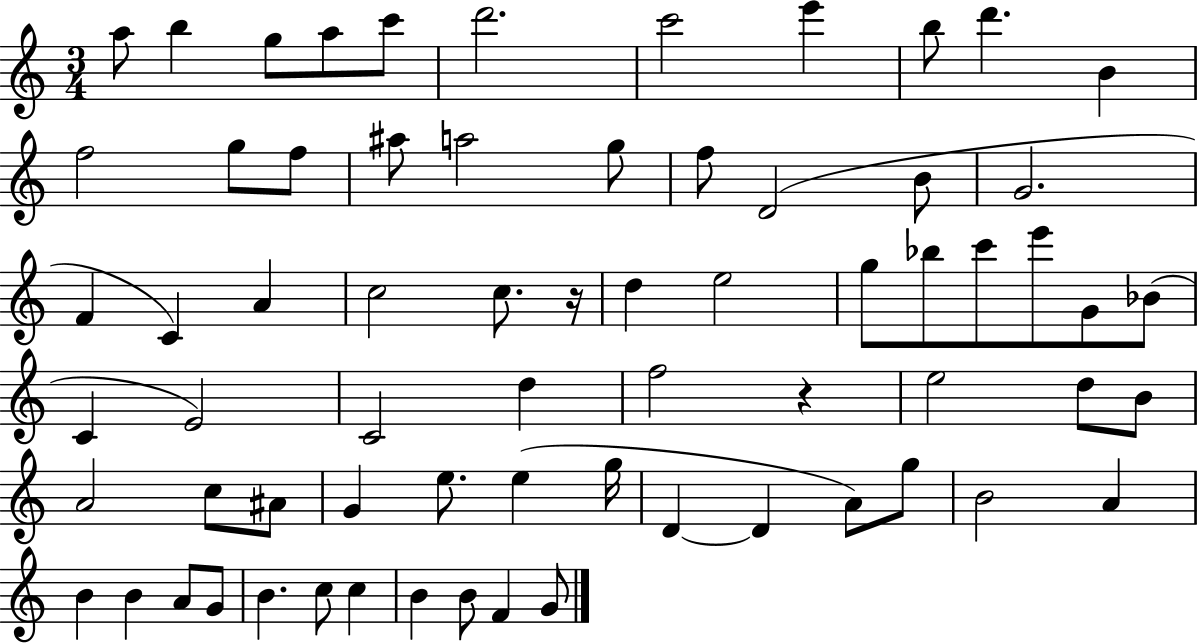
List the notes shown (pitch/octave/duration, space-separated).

A5/e B5/q G5/e A5/e C6/e D6/h. C6/h E6/q B5/e D6/q. B4/q F5/h G5/e F5/e A#5/e A5/h G5/e F5/e D4/h B4/e G4/h. F4/q C4/q A4/q C5/h C5/e. R/s D5/q E5/h G5/e Bb5/e C6/e E6/e G4/e Bb4/e C4/q E4/h C4/h D5/q F5/h R/q E5/h D5/e B4/e A4/h C5/e A#4/e G4/q E5/e. E5/q G5/s D4/q D4/q A4/e G5/e B4/h A4/q B4/q B4/q A4/e G4/e B4/q. C5/e C5/q B4/q B4/e F4/q G4/e